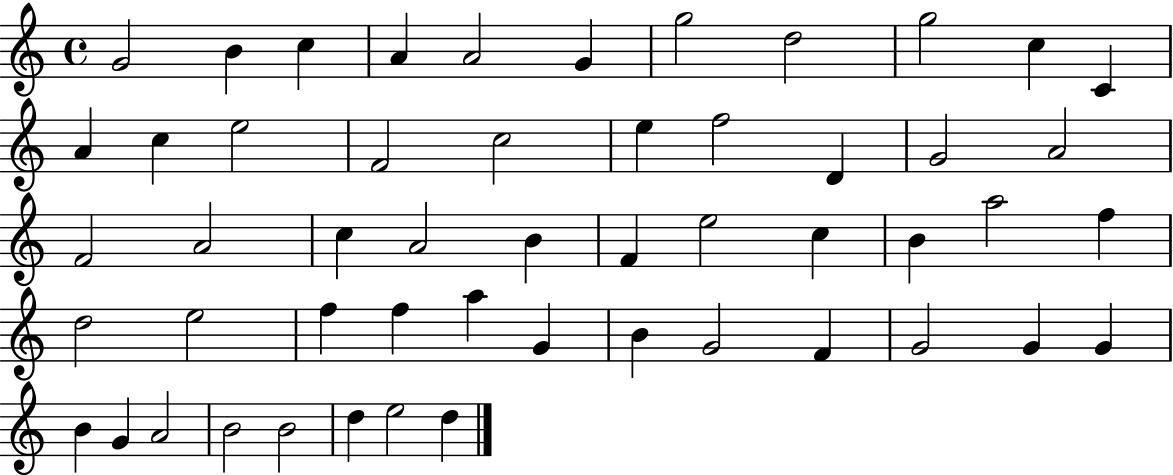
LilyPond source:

{
  \clef treble
  \time 4/4
  \defaultTimeSignature
  \key c \major
  g'2 b'4 c''4 | a'4 a'2 g'4 | g''2 d''2 | g''2 c''4 c'4 | \break a'4 c''4 e''2 | f'2 c''2 | e''4 f''2 d'4 | g'2 a'2 | \break f'2 a'2 | c''4 a'2 b'4 | f'4 e''2 c''4 | b'4 a''2 f''4 | \break d''2 e''2 | f''4 f''4 a''4 g'4 | b'4 g'2 f'4 | g'2 g'4 g'4 | \break b'4 g'4 a'2 | b'2 b'2 | d''4 e''2 d''4 | \bar "|."
}